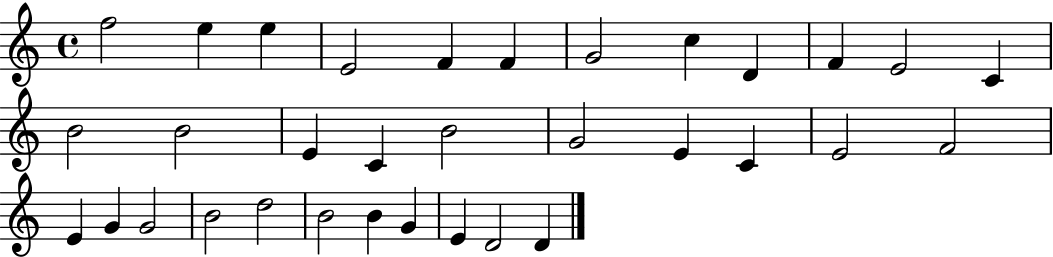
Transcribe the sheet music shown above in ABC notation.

X:1
T:
M:C
L:1/8
K:C
f4 e2 e2 | E4 F2 F2 | G4 c2 D2 | F2 E4 C2 |
B4 B4 | E2 C2 B4 | G4 E2 C2 | E4 F4 |
E2 G2 G4 | B4 d4 | B4 B2 G2 | E2 D4 D2 |]